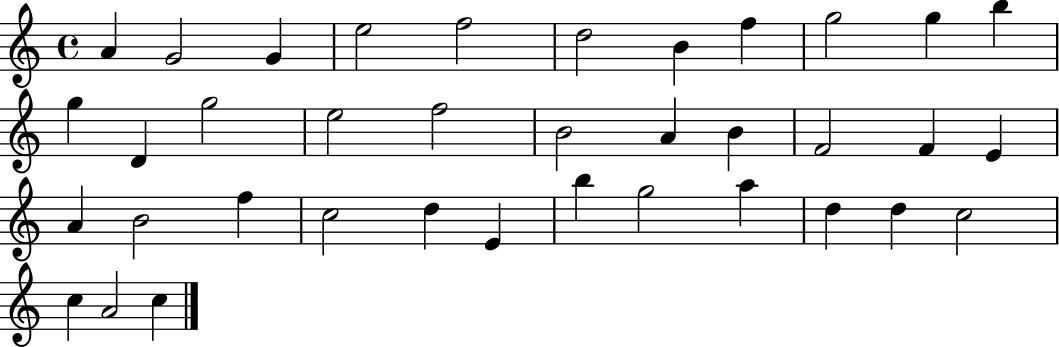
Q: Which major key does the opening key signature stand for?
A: C major